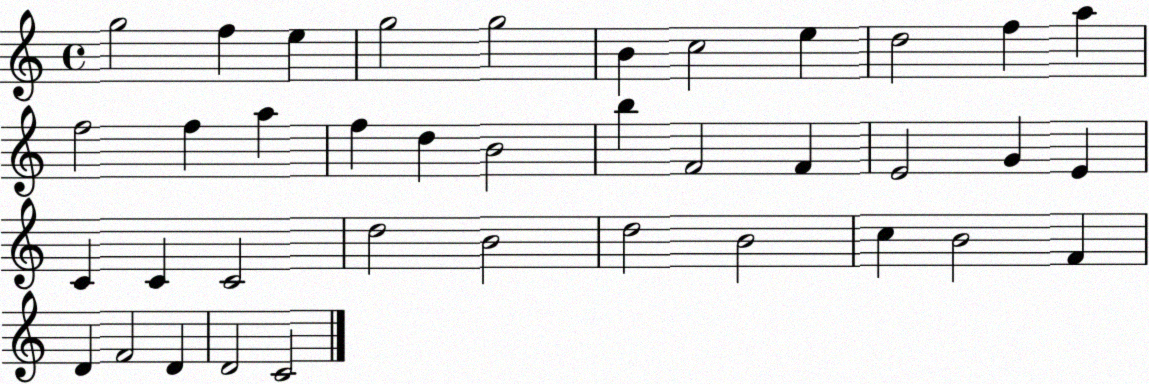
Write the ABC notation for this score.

X:1
T:
M:C
L:1/8
K:C
g4 f2 e2 | g4 g4 | B2 c4 e2 | d4 f2 a2 |
f4 f2 a2 | f2 d2 B4 | b2 F4 F2 | E4 G2 E2 |
C2 C2 C4 | d4 B4 | d4 B4 | c2 B4 F2 |
D2 F4 D2 | D4 C4 |]